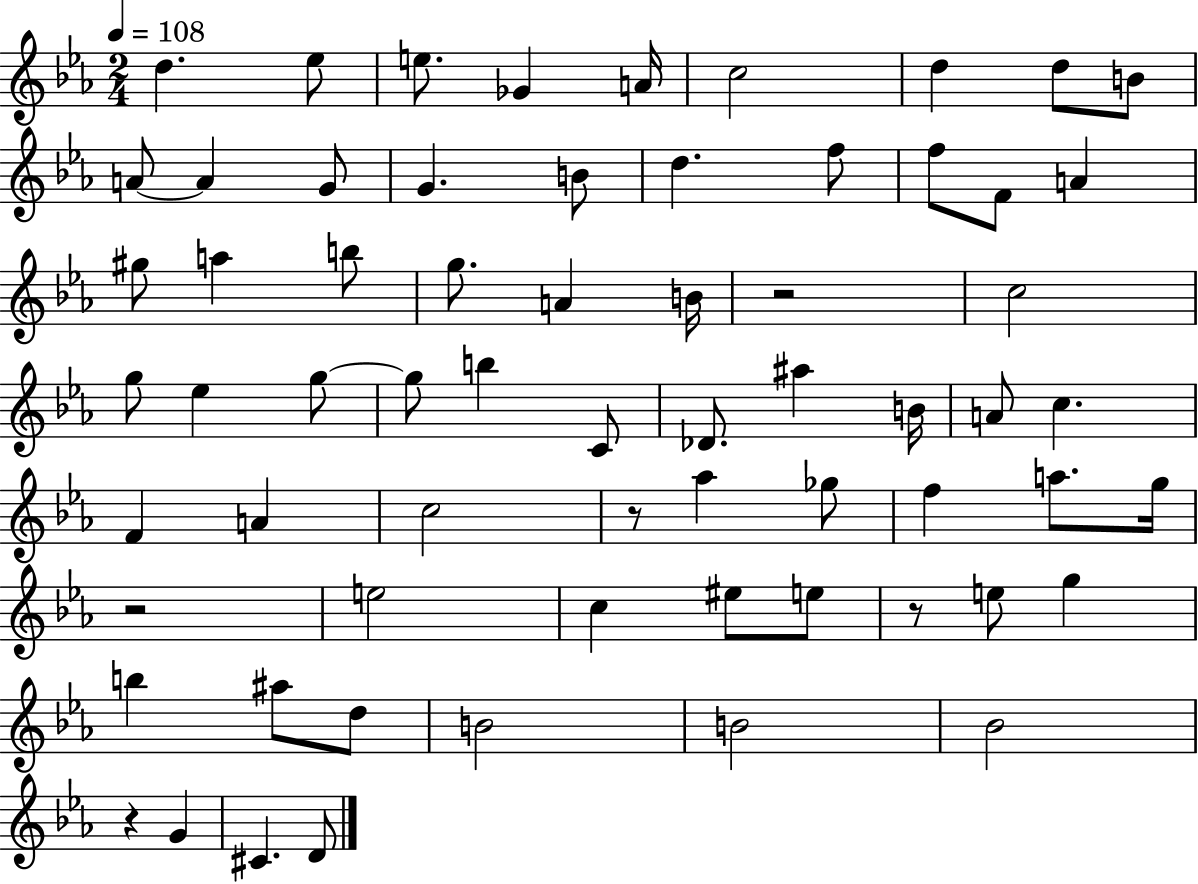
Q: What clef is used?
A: treble